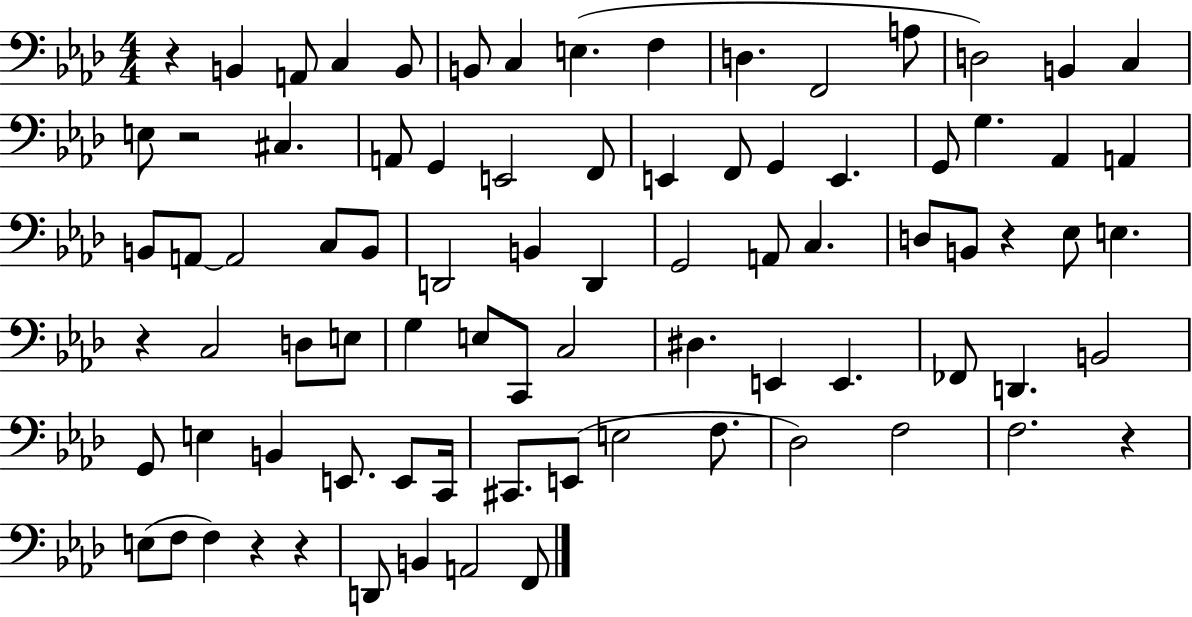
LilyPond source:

{
  \clef bass
  \numericTimeSignature
  \time 4/4
  \key aes \major
  r4 b,4 a,8 c4 b,8 | b,8 c4 e4.( f4 | d4. f,2 a8 | d2) b,4 c4 | \break e8 r2 cis4. | a,8 g,4 e,2 f,8 | e,4 f,8 g,4 e,4. | g,8 g4. aes,4 a,4 | \break b,8 a,8~ a,2 c8 b,8 | d,2 b,4 d,4 | g,2 a,8 c4. | d8 b,8 r4 ees8 e4. | \break r4 c2 d8 e8 | g4 e8 c,8 c2 | dis4. e,4 e,4. | fes,8 d,4. b,2 | \break g,8 e4 b,4 e,8. e,8 c,16 | cis,8. e,8( e2 f8. | des2) f2 | f2. r4 | \break e8( f8 f4) r4 r4 | d,8 b,4 a,2 f,8 | \bar "|."
}